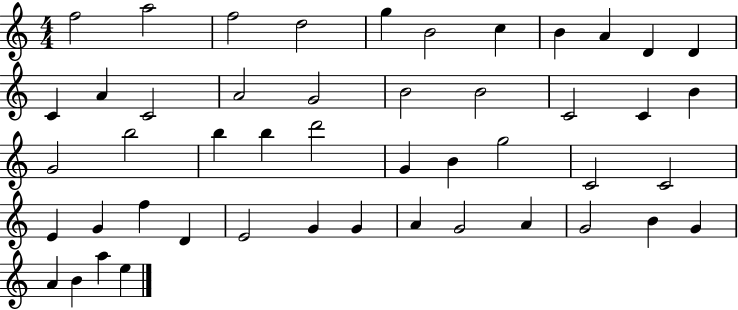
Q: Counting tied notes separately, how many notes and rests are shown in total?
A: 48